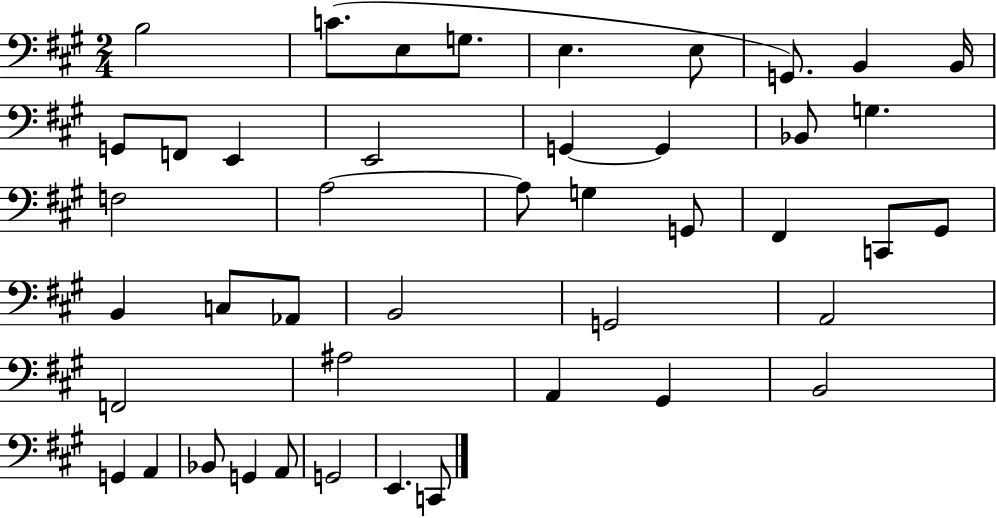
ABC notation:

X:1
T:
M:2/4
L:1/8
K:A clef=bass
B,4 | (=C3/2 E, =G,3/2 | E,3 E, | =G,,3/2) B,,2 B,,/2 |
=G,, =F,, E,,2 | E,,4 | =G,,2- =G,,2 | _B,, =G,3 |
=F,4 | A,4- | A, =G,2 =G,, | F,,2 =C,, G,, |
B,,2 =C, _A,, | B,,4 | =G,,4 | A,,4 |
=F,,4 | ^A,4 | A,,2 G,,2 | B,,4 |
=G,,2 A,,2 | _B,, =G,,2 A,, | =G,,4 | E,,3 =C,, |]